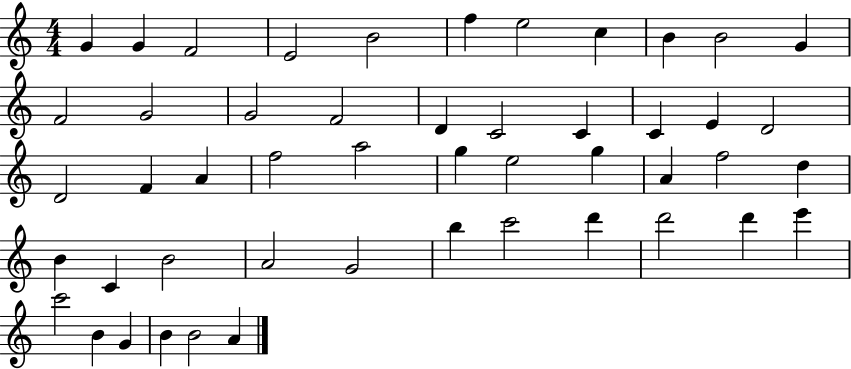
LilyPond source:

{
  \clef treble
  \numericTimeSignature
  \time 4/4
  \key c \major
  g'4 g'4 f'2 | e'2 b'2 | f''4 e''2 c''4 | b'4 b'2 g'4 | \break f'2 g'2 | g'2 f'2 | d'4 c'2 c'4 | c'4 e'4 d'2 | \break d'2 f'4 a'4 | f''2 a''2 | g''4 e''2 g''4 | a'4 f''2 d''4 | \break b'4 c'4 b'2 | a'2 g'2 | b''4 c'''2 d'''4 | d'''2 d'''4 e'''4 | \break c'''2 b'4 g'4 | b'4 b'2 a'4 | \bar "|."
}